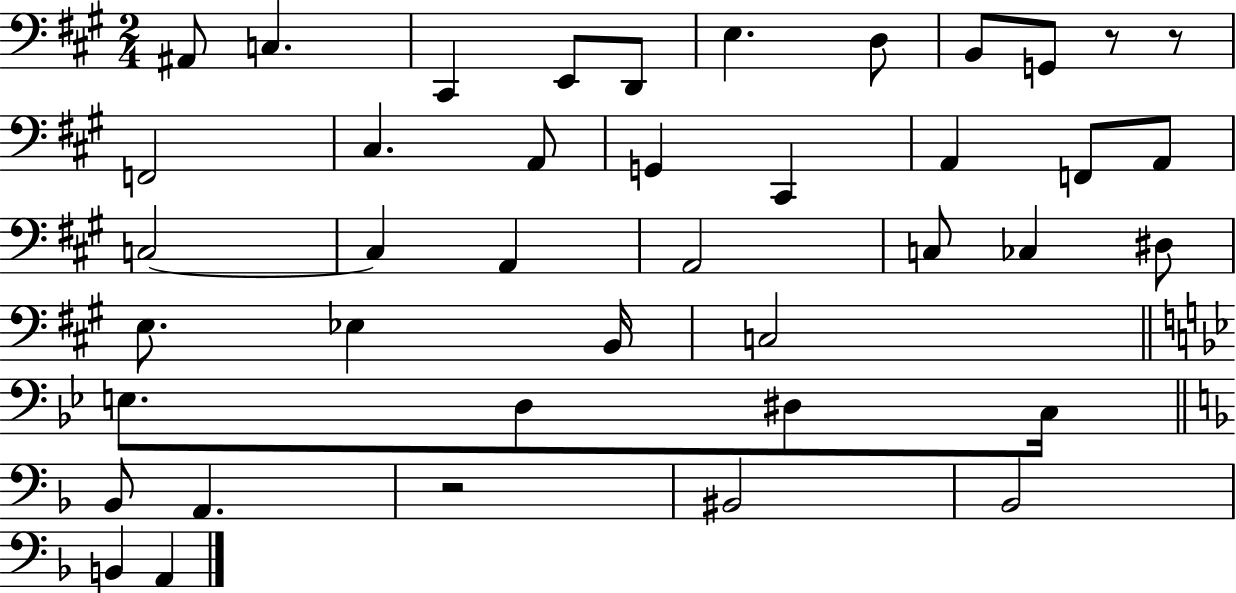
A#2/e C3/q. C#2/q E2/e D2/e E3/q. D3/e B2/e G2/e R/e R/e F2/h C#3/q. A2/e G2/q C#2/q A2/q F2/e A2/e C3/h C3/q A2/q A2/h C3/e Cb3/q D#3/e E3/e. Eb3/q B2/s C3/h E3/e. D3/e D#3/e C3/s Bb2/e A2/q. R/h B#2/h Bb2/h B2/q A2/q